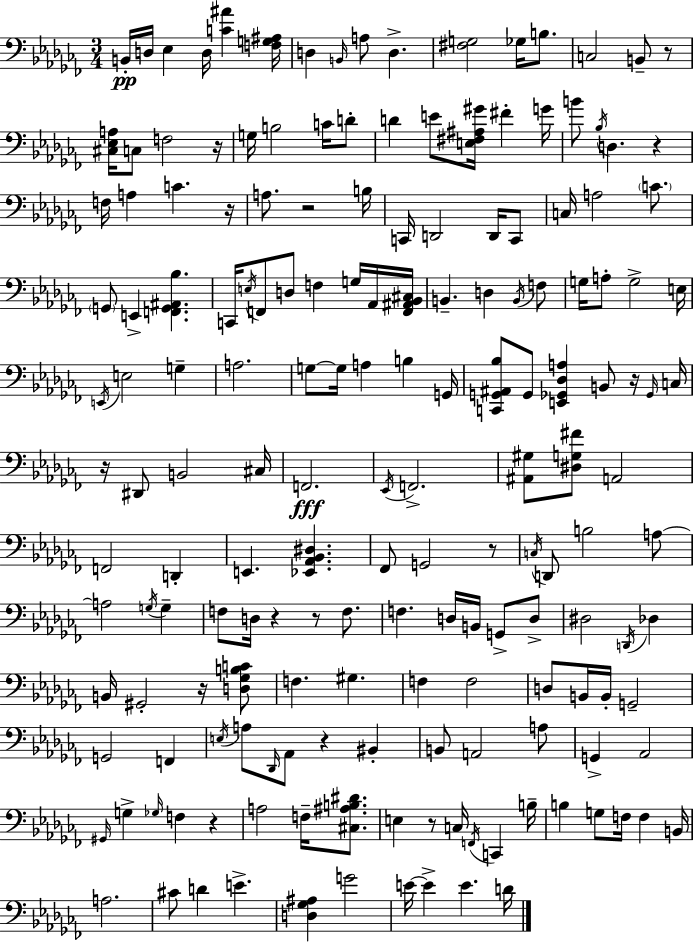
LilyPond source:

{
  \clef bass
  \numericTimeSignature
  \time 3/4
  \key aes \minor
  b,16-.\pp d16 ees4 d16 <c' ais'>4 <f g ais>16 | d4 \grace { b,16 } a8 d4.-> | <fis g>2 ges16 b8. | c2 b,8-- r8 | \break <cis ees a>16 c8 f2 r16 | g16 b2 c'16 d'8-. | d'4 e'8 <e fis ais gis'>16 fis'4-. g'16 | b'8 \acciaccatura { bes16 } d4. r4 | \break f16 a4 c'4. r16 | a8. r2 b16 | c,16 d,2 d,16 c,8 | c16 a2 \parenthesize c'8. | \break \parenthesize g,8 e,4-> <f, g, ais, bes>4. | c,16 \acciaccatura { e16 } f,8 d8 f4 g16 aes,16 <f, ais, bes, cis>16 | b,4.-- d4 \acciaccatura { b,16 } f8 | g16 a8-. g2-> e16 | \break \acciaccatura { e,16 } e2 g4-- | a2. | g8~ g16 a4 b4 g,16 | <c, g, ais, bes>8 g,8 <e, ges, des a>4 b,8 r16 \grace { ges,16 } c16 | \break r16 dis,8 b,2 cis16 | f,2.\fff | \acciaccatura { ees,16 } f,2.-> | <ais, gis>8 <dis g fis'>8 a,2 | \break f,2 d,4-. | e,4. <ees, aes, bes, dis>4. | fes,8 g,2 r8 | \acciaccatura { c16 } d,8 b2 a8~ | \break a2 \acciaccatura { g16 } g4-- | f8 d16 r4 r8 f8. | f4. d16 b,16 g,8-> d8-> | dis2 \acciaccatura { d,16 } des4 | \break b,16 gis,2-. r16 <d ges b c'>8 | f4. gis4. | f4 f2 | d8 b,16 b,16-. g,2-- | \break g,2 f,4 | \acciaccatura { e16 } a8 \grace { des,16 } aes,8 r4 bis,4-. | b,8 a,2 a8 | g,4-> aes,2 | \break \grace { gis,16 } g4-> \grace { ges16 } f4 r4 | a2 f16-- <cis ais b dis'>8. | e4 r8 c16 \acciaccatura { f,16 } c,4 b16-- | b4 g8 f16 f4 b,16 | \break a2. | cis'8 d'4 e'4.-> | <d ges ais>4 g'2 | e'16~ e'4-> e'4. d'16 | \break \bar "|."
}